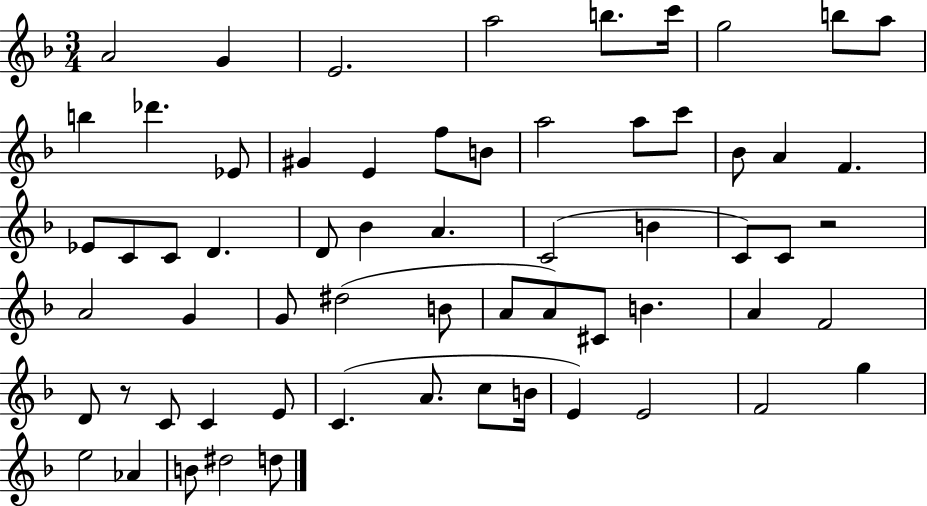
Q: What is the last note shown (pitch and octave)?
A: D5